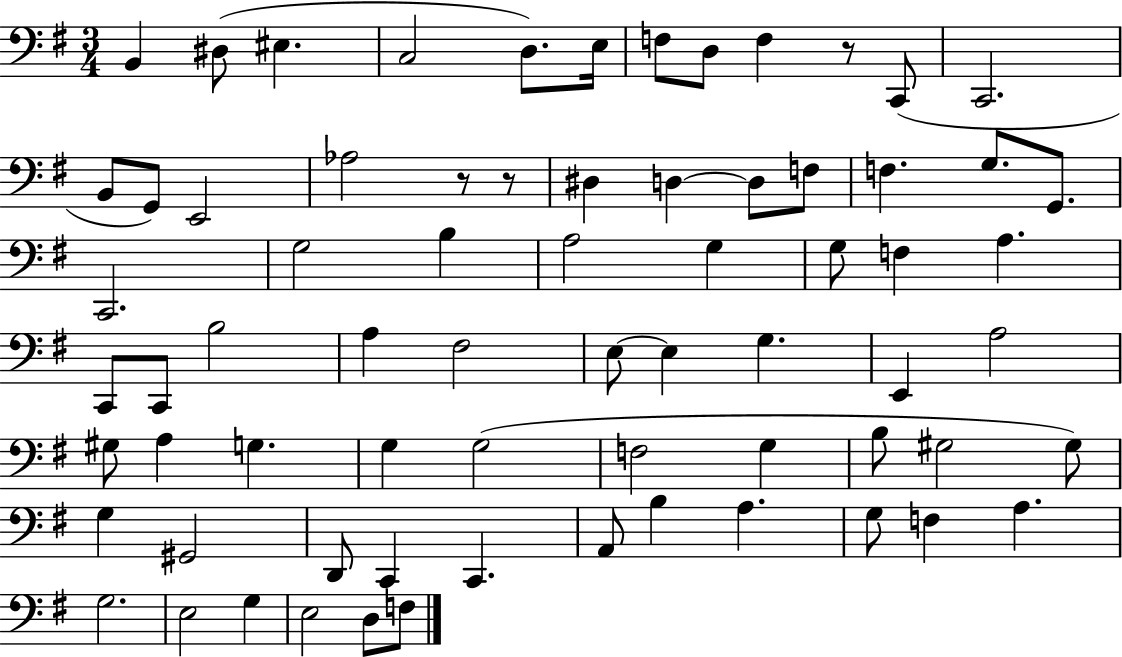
{
  \clef bass
  \numericTimeSignature
  \time 3/4
  \key g \major
  b,4 dis8( eis4. | c2 d8.) e16 | f8 d8 f4 r8 c,8( | c,2. | \break b,8 g,8) e,2 | aes2 r8 r8 | dis4 d4~ d8 f8 | f4. g8. g,8. | \break c,2. | g2 b4 | a2 g4 | g8 f4 a4. | \break c,8 c,8 b2 | a4 fis2 | e8~ e4 g4. | e,4 a2 | \break gis8 a4 g4. | g4 g2( | f2 g4 | b8 gis2 gis8) | \break g4 gis,2 | d,8 c,4 c,4. | a,8 b4 a4. | g8 f4 a4. | \break g2. | e2 g4 | e2 d8 f8 | \bar "|."
}